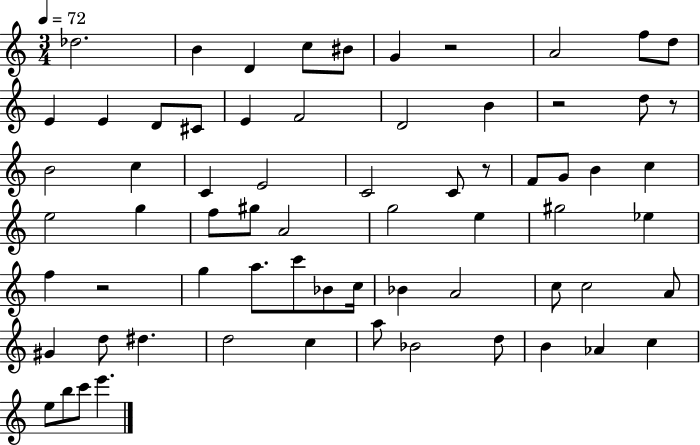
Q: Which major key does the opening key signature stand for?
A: C major